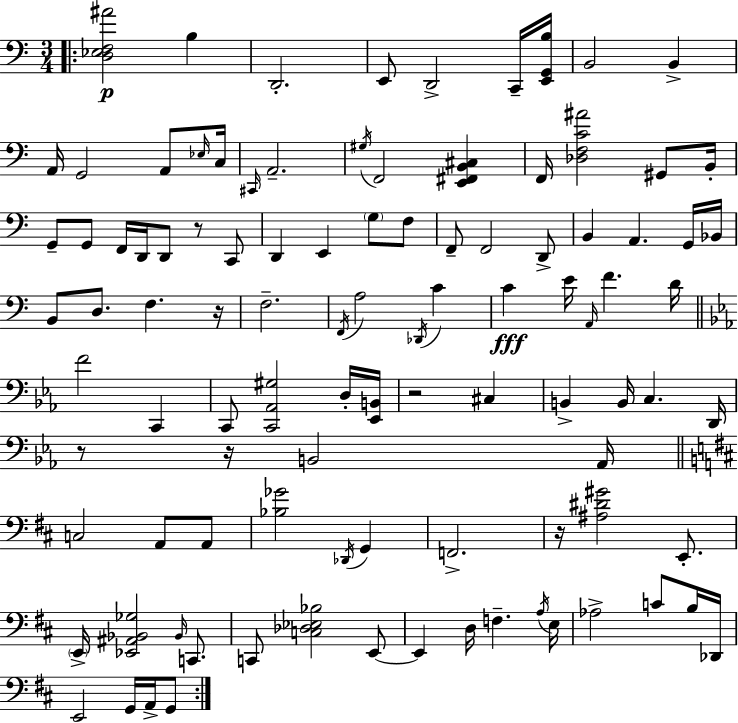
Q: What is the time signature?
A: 3/4